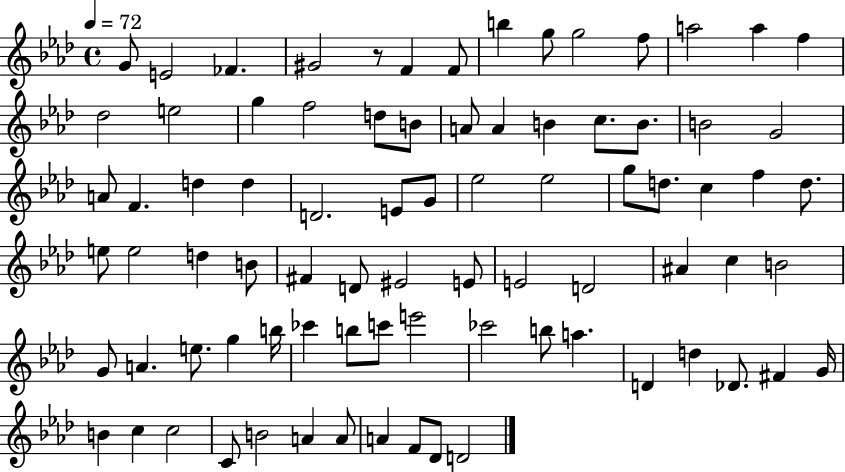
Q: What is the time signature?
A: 4/4